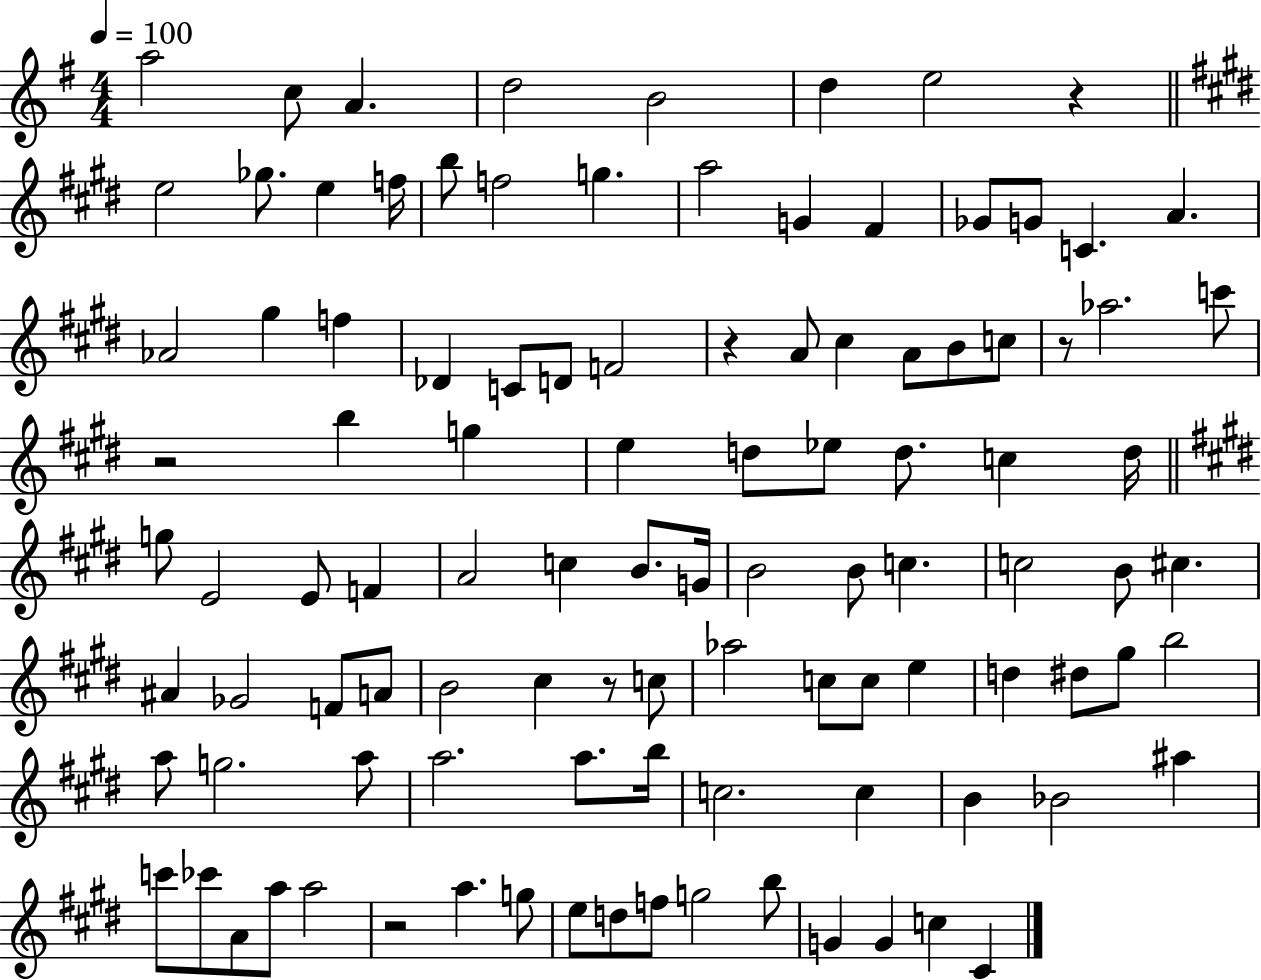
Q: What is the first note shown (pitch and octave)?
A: A5